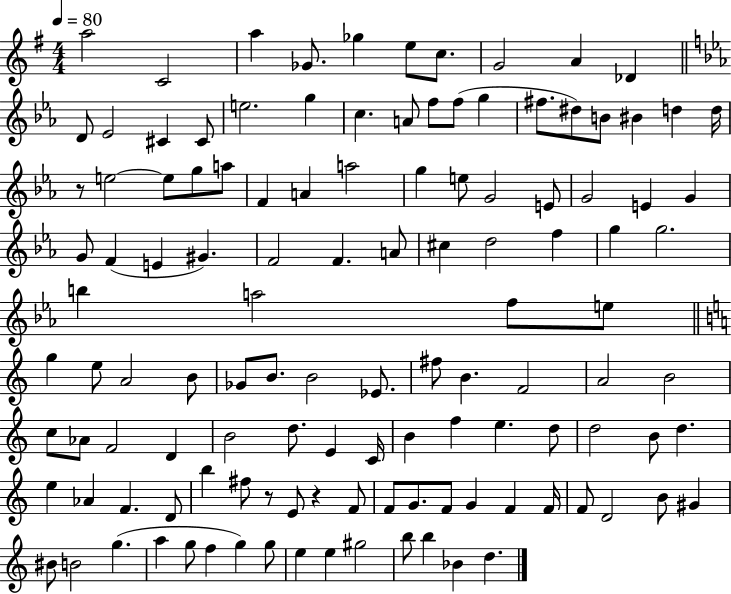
A5/h C4/h A5/q Gb4/e. Gb5/q E5/e C5/e. G4/h A4/q Db4/q D4/e Eb4/h C#4/q C#4/e E5/h. G5/q C5/q. A4/e F5/e F5/e G5/q F#5/e. D#5/e B4/e B#4/q D5/q D5/s R/e E5/h E5/e G5/e A5/e F4/q A4/q A5/h G5/q E5/e G4/h E4/e G4/h E4/q G4/q G4/e F4/q E4/q G#4/q. F4/h F4/q. A4/e C#5/q D5/h F5/q G5/q G5/h. B5/q A5/h F5/e E5/e G5/q E5/e A4/h B4/e Gb4/e B4/e. B4/h Eb4/e. F#5/e B4/q. F4/h A4/h B4/h C5/e Ab4/e F4/h D4/q B4/h D5/e. E4/q C4/s B4/q F5/q E5/q. D5/e D5/h B4/e D5/q. E5/q Ab4/q F4/q. D4/e B5/q F#5/e R/e E4/e R/q F4/e F4/e G4/e. F4/e G4/q F4/q F4/s F4/e D4/h B4/e G#4/q B#4/e B4/h G5/q. A5/q G5/e F5/q G5/q G5/e E5/q E5/q G#5/h B5/e B5/q Bb4/q D5/q.